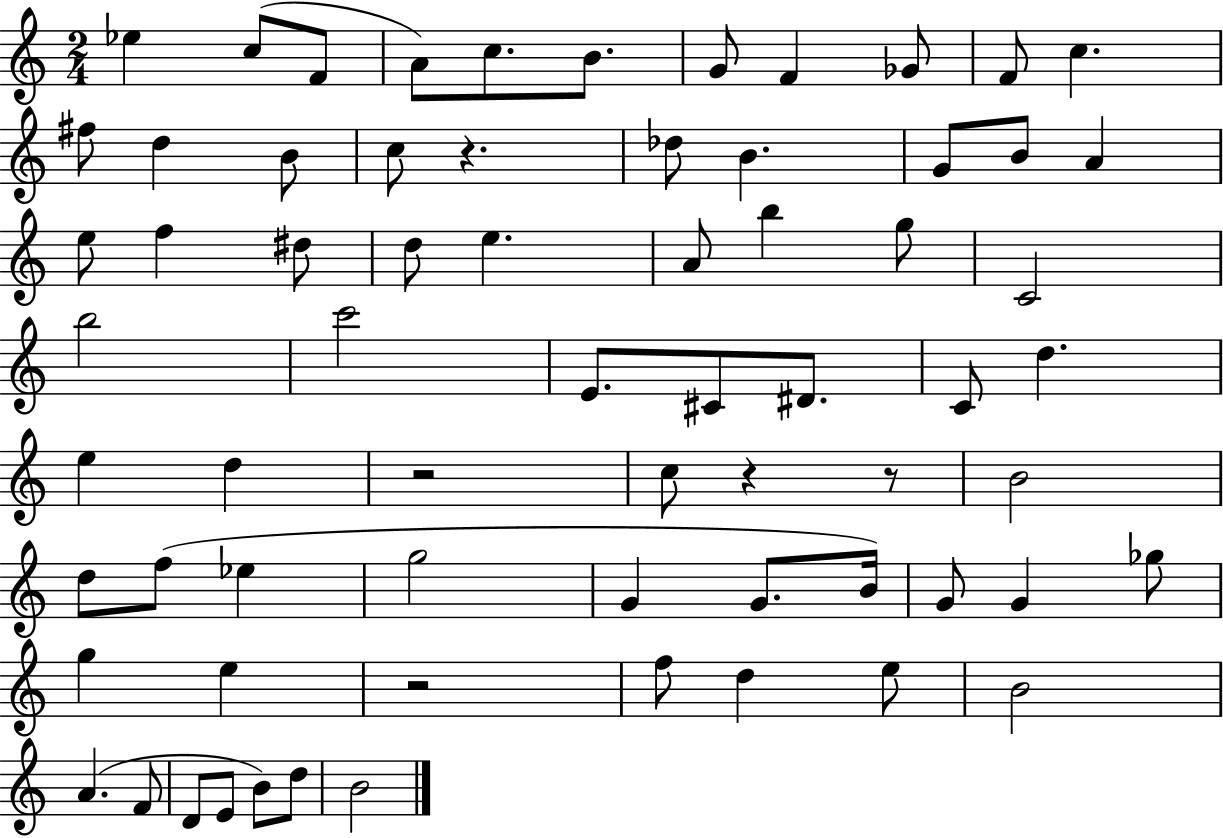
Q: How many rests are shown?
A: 5